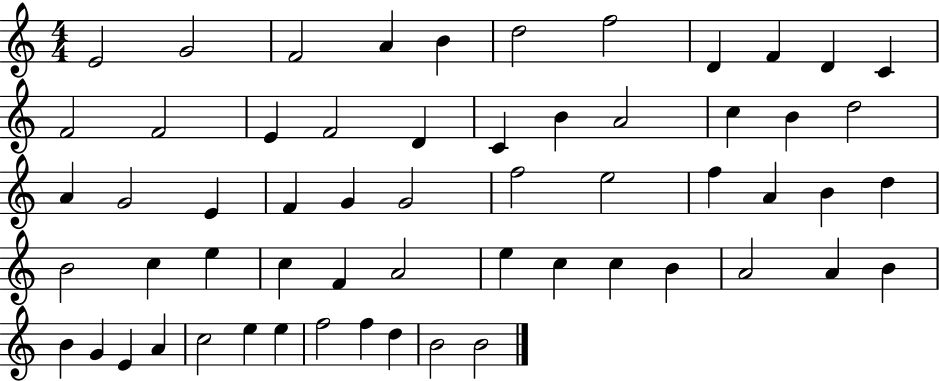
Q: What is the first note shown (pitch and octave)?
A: E4